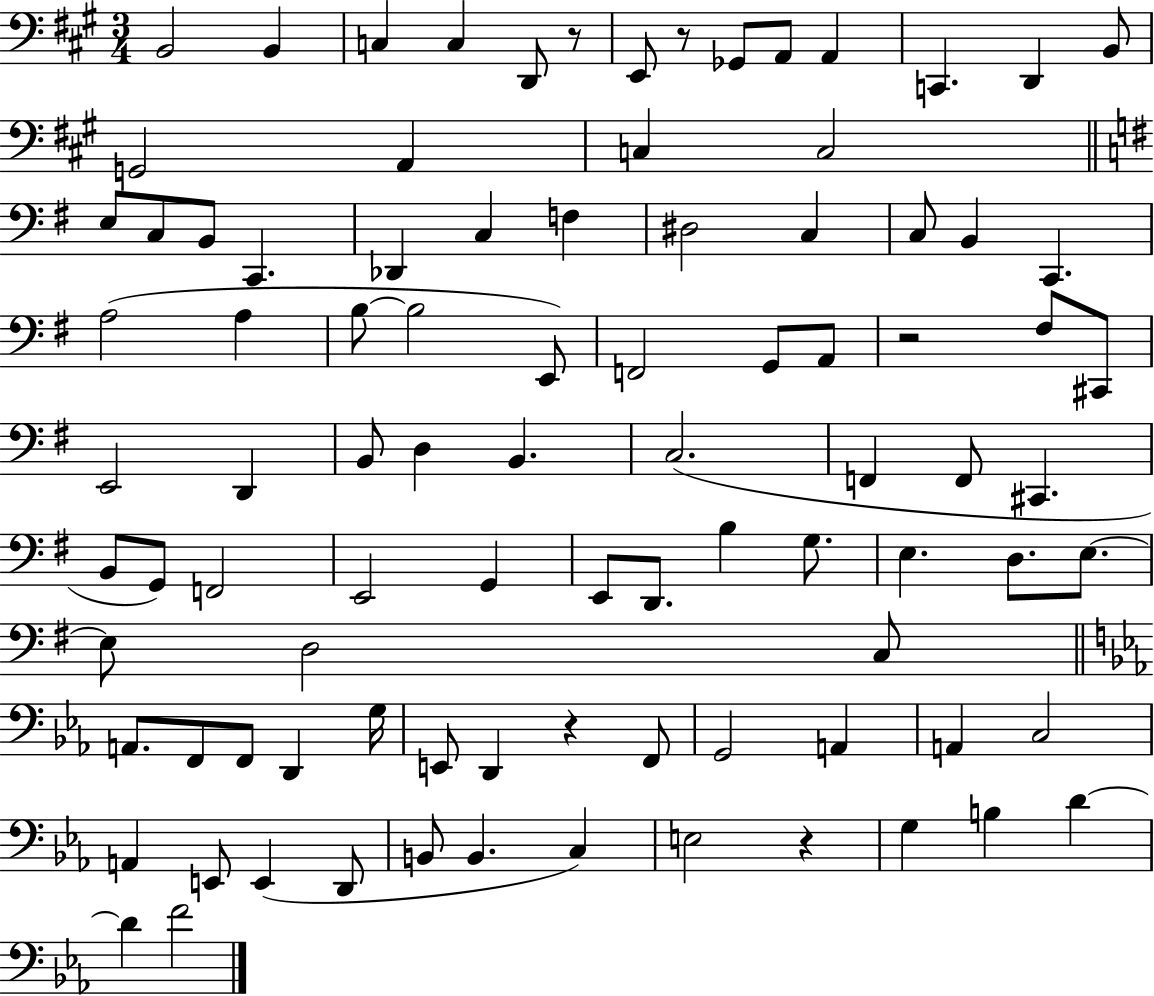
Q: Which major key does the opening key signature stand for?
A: A major